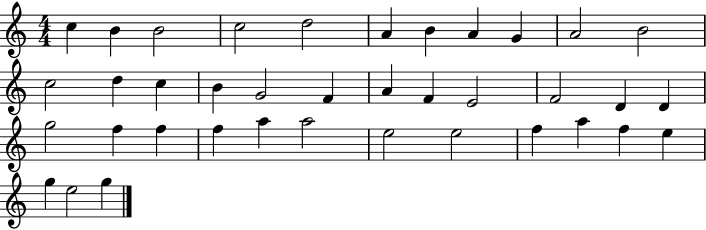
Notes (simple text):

C5/q B4/q B4/h C5/h D5/h A4/q B4/q A4/q G4/q A4/h B4/h C5/h D5/q C5/q B4/q G4/h F4/q A4/q F4/q E4/h F4/h D4/q D4/q G5/h F5/q F5/q F5/q A5/q A5/h E5/h E5/h F5/q A5/q F5/q E5/q G5/q E5/h G5/q